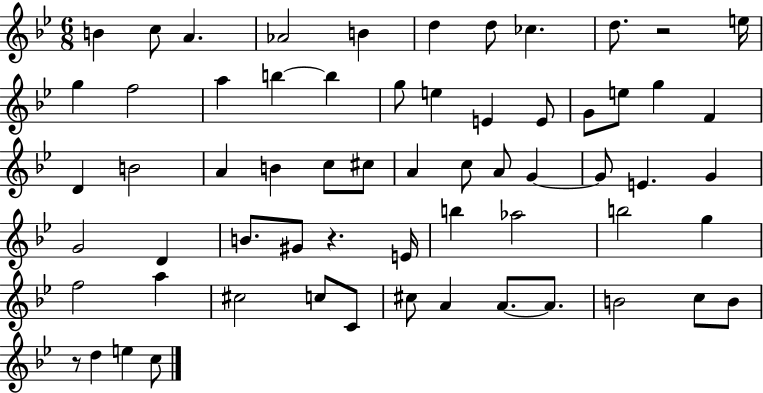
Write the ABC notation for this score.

X:1
T:
M:6/8
L:1/8
K:Bb
=B2 c A3 | _A4 =B2 | d2 d _c3 | d3/2 z4 =e/2 |
g2 f4 | a2 =b2- =b2 | g =e2 =E2 =E | G =e g2 F2 |
D2 =B4 | A2 =B2 c ^c | A2 c A G2- | G =E3 G2 |
G4 D2 | =B3/2 ^G z3 =E/2 | =b2 _a4 | =b4 g2 |
f4 a2 | ^c4 =c =C | ^c A2 A3/2- A3/2 | =B4 c =B |
z d2 =e2 c |]